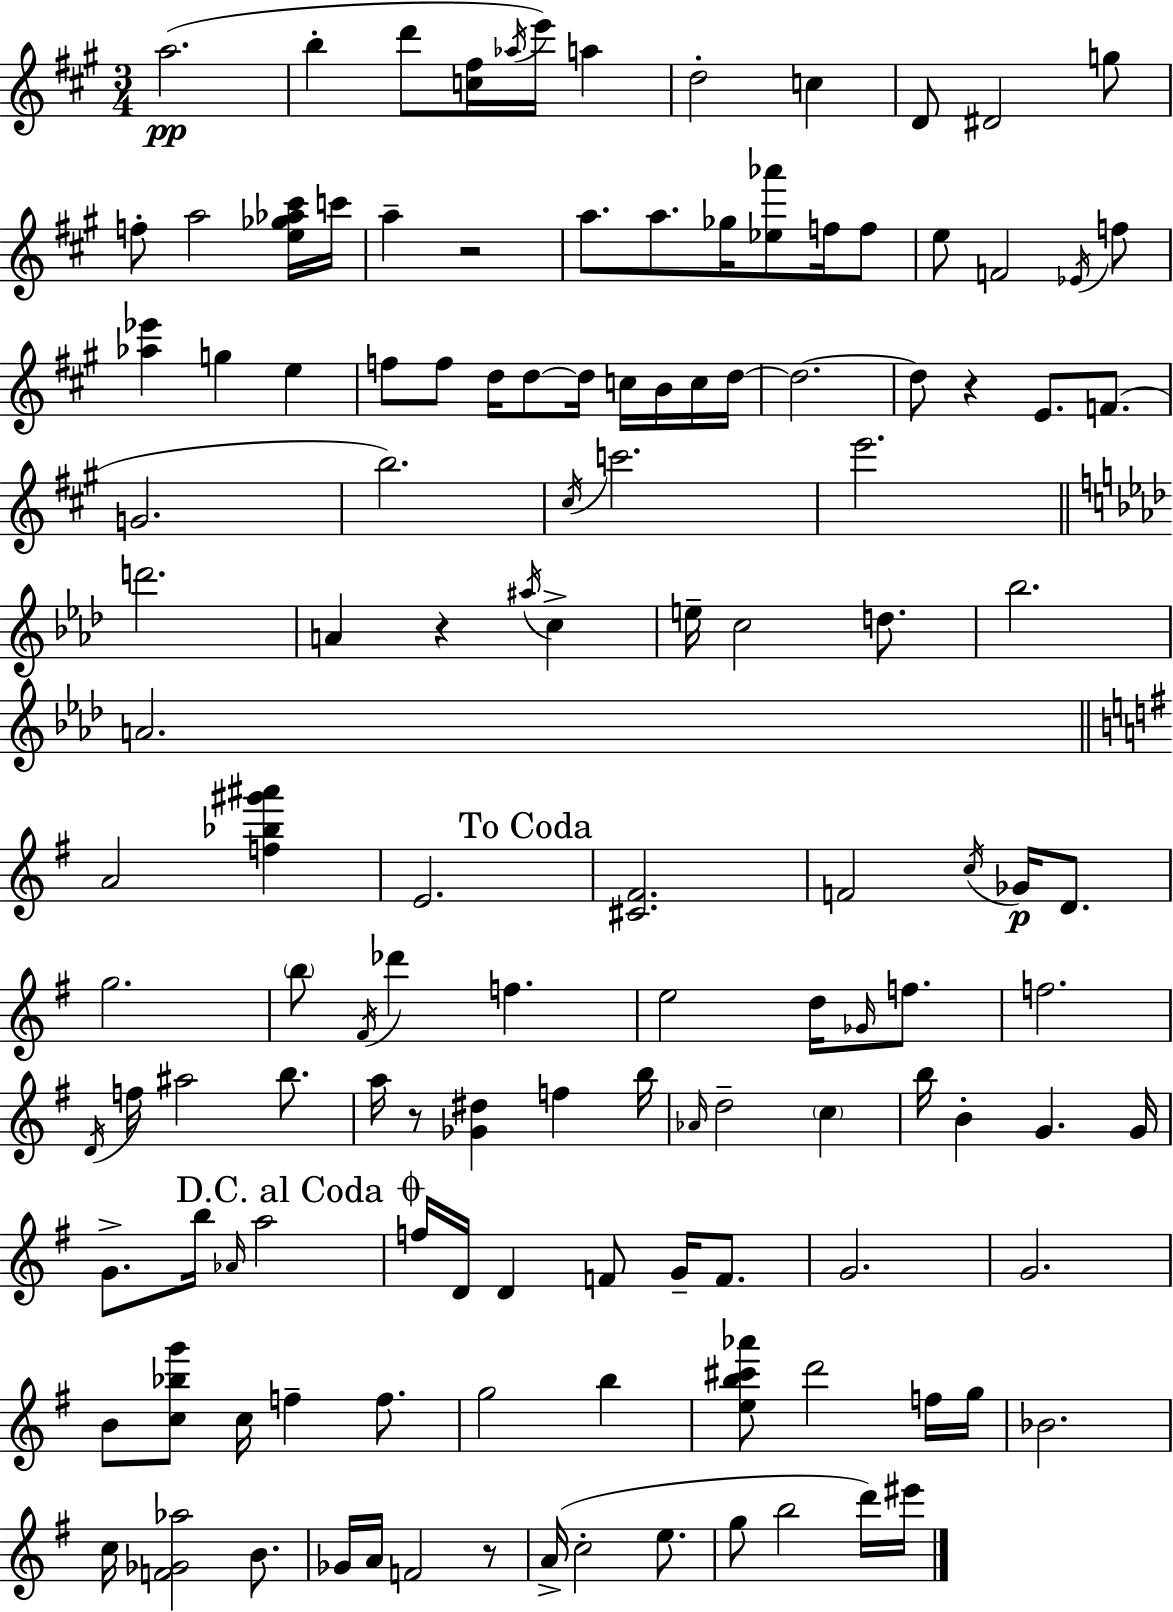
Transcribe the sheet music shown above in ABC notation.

X:1
T:
M:3/4
L:1/8
K:A
(!pp!a6 | .b2 d' [=cf]/2 {/_a/2} e'/2) =a2 | .d4 =c2 | D ^D4 =g |
.=f a4 [e_g_ac']/2 =c'/2 | !tenuto!a2 z4 | a3/2 a3/2 _g/2 [_e_a'] =f/2 =f | e =F4 {/_E/2} =f |
[_a_e']2 =g2 =e2 | =f =f d/2 d- d/2 =c/2 B/2 =c/2 d/2- | d6- | d z2 E3/2 (=F3/2 |
=G6 | b6) | {/c/2} =c'6 | e'6 ||
K:Ab
=d'6 | =A2 z2 {/^a/2} !accent!c2 | !tenuto!=e/2 c4 =d3/2 | b6 |
=A6 ||
K:G
A4 [=f_b^g'^a']2 | E6 "^To Coda"| [^CF]6 | =F4 {/c/2} !p!_G/2 D3/2 |
g6 | b {/F/2} _d'2 =f3 | e4 d/2 {_G/2} =f3/2 | =f6 |
{/D/2} =f/2 ^a4 b3/2 | a/2 z [_G^d]2 =f2 b/2 | {_A/2} !tenuto!d4 c2 | b/2 .B2 G3 G/2 |
!accent!G3/2 b/2 {_A/2} =a4 "^D.C. al Coda"| !coda!=f/2 D/2 D2 =F !tenuto!G/2 =F3/2 | G6 | G6 |
B [c_bg'] c/2 !tenuto!=f2 =f3/2 | g4 b2 | [eb^c'_a'] d'4 =f/2 g/2 | _B6 |
c/2 [=F_G_a]4 B3/2 | _G/2 A/2 =F4 z | (!accent!A/2 .c4 e3/2 | g b4 d'/2) ^e'/2 |]